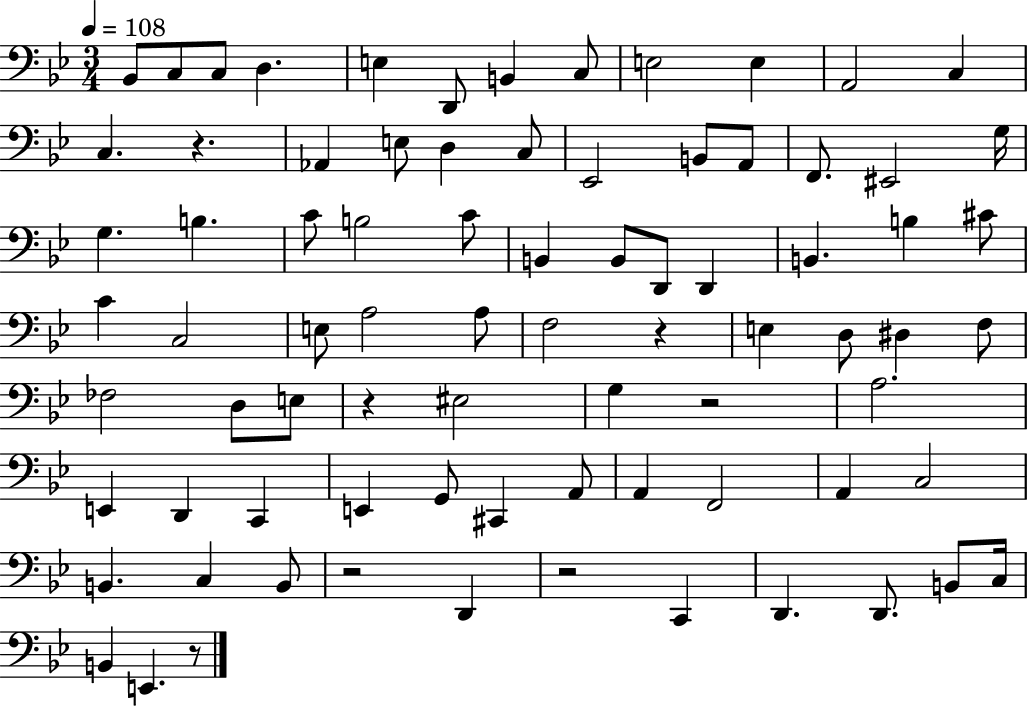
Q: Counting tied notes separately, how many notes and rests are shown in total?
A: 80